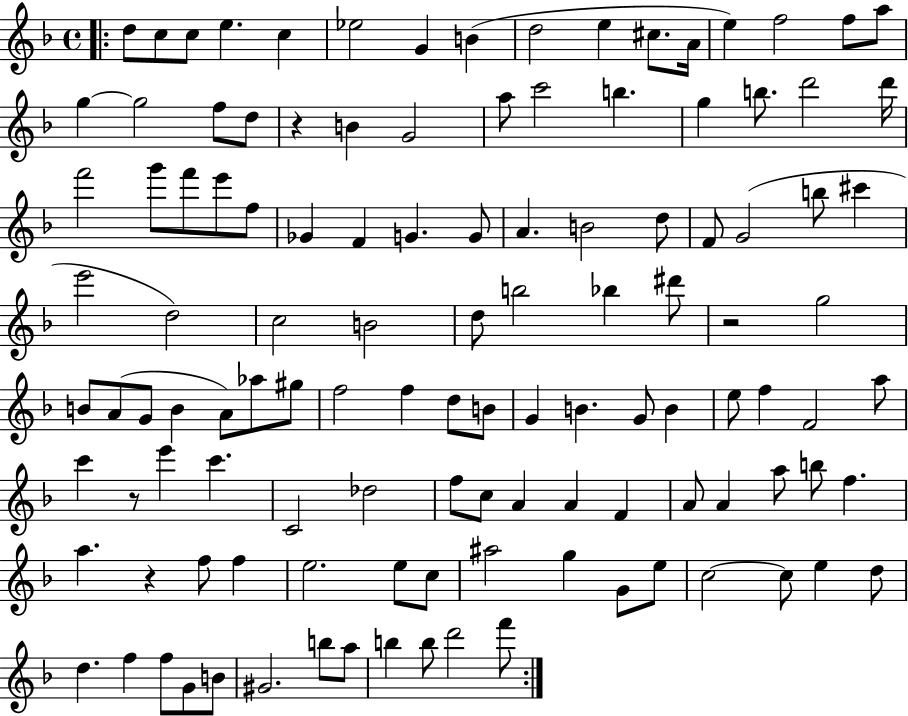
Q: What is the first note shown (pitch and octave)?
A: D5